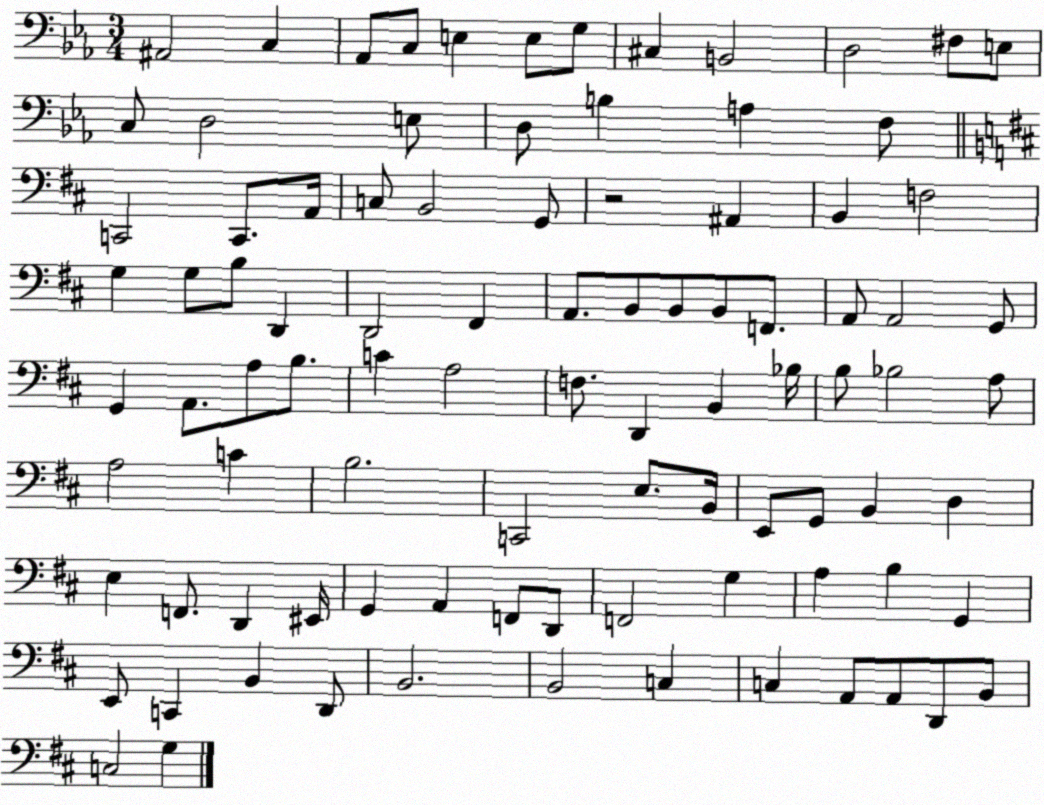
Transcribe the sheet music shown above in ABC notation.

X:1
T:
M:3/4
L:1/8
K:Eb clef=bass
^A,,4 C,2 | A,, C, =E,2 =E, G, | ^C,2 =B,,4 | D,4 ^F, =E, |
C, D,4 =E, | D, =B,2 =A,2 F, ||
K:D clef=bass
=C,,4 =C,,3/2 A,,/2 | =C, B,,4 G,, | z4 ^A,,2 | B,,2 =F,4 |
G,2 G, B, D,,2 | D,,4 F,,2 | A,,3/2 B,, B,, B,, =F,,3/2 | A,, A,,4 G,, |
G,,2 A,,3/2 A, B,3/2 | =C2 A,4 | =F,3/2 D,,2 B,,2 _B,/2 | B, _B,4 A, |
A,4 =C2 | B,6 | =C,,4 E,3/2 B,,/2 | E,, G,, B,,2 D,2 |
E,2 =F,,3/2 D,,2 ^E,,/2 | G,,2 A,,2 =F,, D,, | =F,,4 G,2 | A,2 B,2 G,,2 |
E,, =C,,2 B,,2 D,, | B,,6 | B,,4 =C,2 | =C,2 A,, A,, D,, B,, |
=C,4 G,2 |]